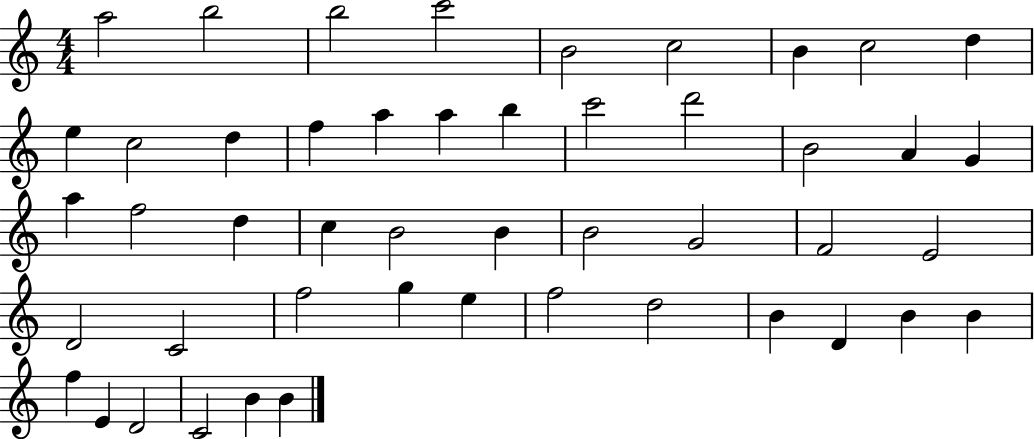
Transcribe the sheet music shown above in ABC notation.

X:1
T:
M:4/4
L:1/8
K:C
a4 b4 | b4 c'4 | B4 c4 | B2 c4 d2 |
e2 c4 d2 | f2 a2 a2 b2 | c'4 d'4 | B4 A2 G2 |
a2 f4 d2 | c2 B4 B2 | B4 G4 | F4 E4 |
D4 C4 | f4 g2 e2 | f4 d4 | B2 D2 B2 B2 |
f2 E2 D4 | C4 B2 B2 |]